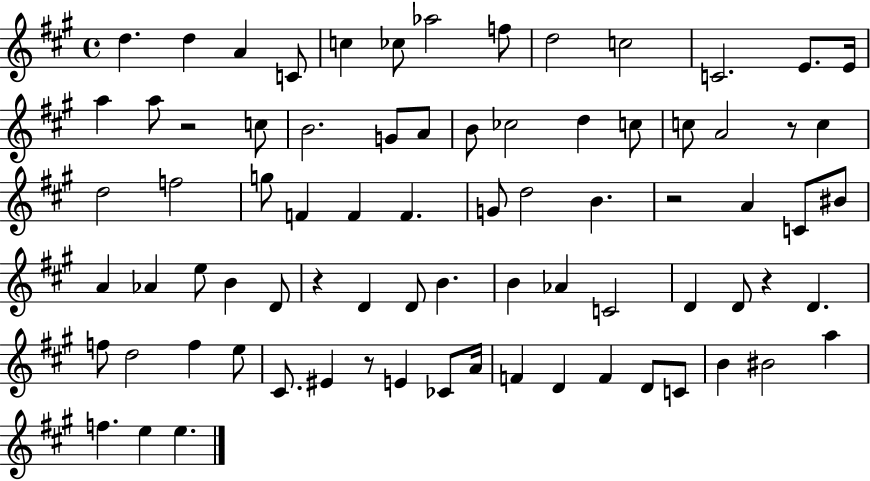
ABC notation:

X:1
T:
M:C
L:1/8
K:A
d3 d2 A2 =C | =c2 _c _a4 =f | d4 =c4 | =C6 E3/2 E/2 |
a2 a z4 =c | B6 =G A | B _c4 d2 =c | =c A4 z =c2 |
d4 =f4 | =g =F2 =F2 =F3 | =G d4 B3 | z4 A2 =C ^B |
A2 _A2 e B2 D | z2 D2 D B3 | B2 _A2 =C4 | D2 D z2 D3 |
=f d4 =f2 e | C3/2 ^E2 z =E2 _C A/2 | =F2 D2 =F2 D =C | B2 ^B4 a2 |
=f3 e2 e3 |]